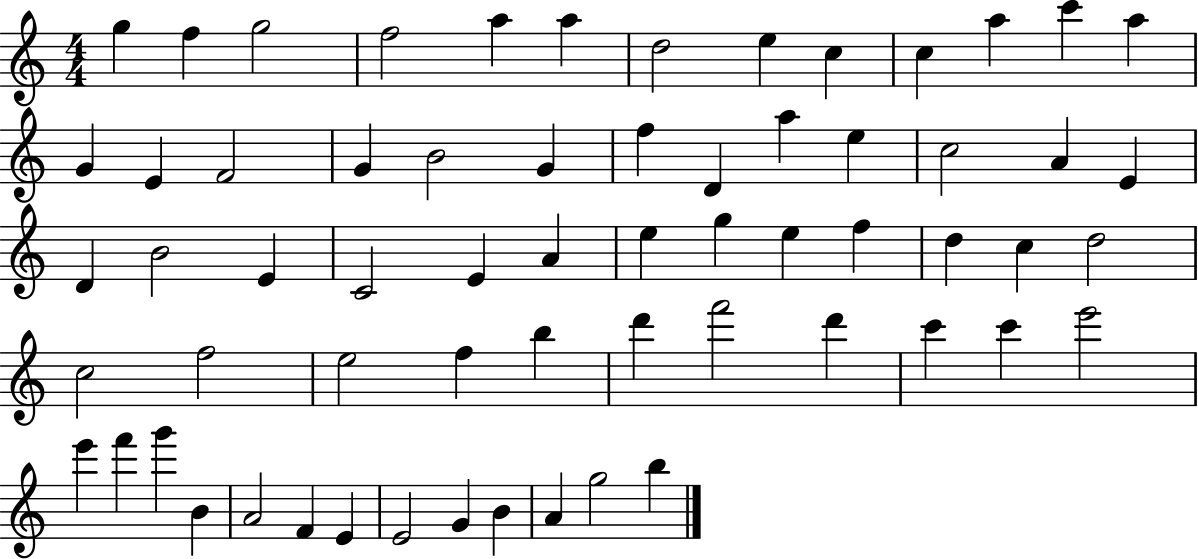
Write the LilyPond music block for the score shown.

{
  \clef treble
  \numericTimeSignature
  \time 4/4
  \key c \major
  g''4 f''4 g''2 | f''2 a''4 a''4 | d''2 e''4 c''4 | c''4 a''4 c'''4 a''4 | \break g'4 e'4 f'2 | g'4 b'2 g'4 | f''4 d'4 a''4 e''4 | c''2 a'4 e'4 | \break d'4 b'2 e'4 | c'2 e'4 a'4 | e''4 g''4 e''4 f''4 | d''4 c''4 d''2 | \break c''2 f''2 | e''2 f''4 b''4 | d'''4 f'''2 d'''4 | c'''4 c'''4 e'''2 | \break e'''4 f'''4 g'''4 b'4 | a'2 f'4 e'4 | e'2 g'4 b'4 | a'4 g''2 b''4 | \break \bar "|."
}